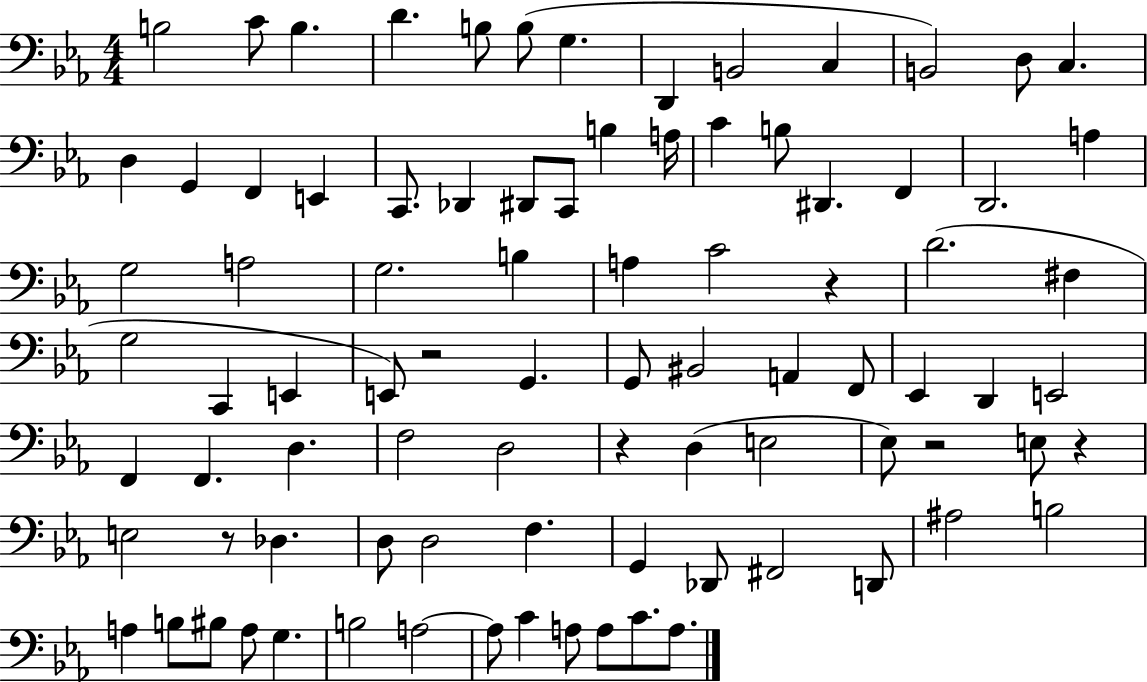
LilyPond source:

{
  \clef bass
  \numericTimeSignature
  \time 4/4
  \key ees \major
  b2 c'8 b4. | d'4. b8 b8( g4. | d,4 b,2 c4 | b,2) d8 c4. | \break d4 g,4 f,4 e,4 | c,8. des,4 dis,8 c,8 b4 a16 | c'4 b8 dis,4. f,4 | d,2. a4 | \break g2 a2 | g2. b4 | a4 c'2 r4 | d'2.( fis4 | \break g2 c,4 e,4 | e,8) r2 g,4. | g,8 bis,2 a,4 f,8 | ees,4 d,4 e,2 | \break f,4 f,4. d4. | f2 d2 | r4 d4( e2 | ees8) r2 e8 r4 | \break e2 r8 des4. | d8 d2 f4. | g,4 des,8 fis,2 d,8 | ais2 b2 | \break a4 b8 bis8 a8 g4. | b2 a2~ | a8 c'4 a8 a8 c'8. a8. | \bar "|."
}